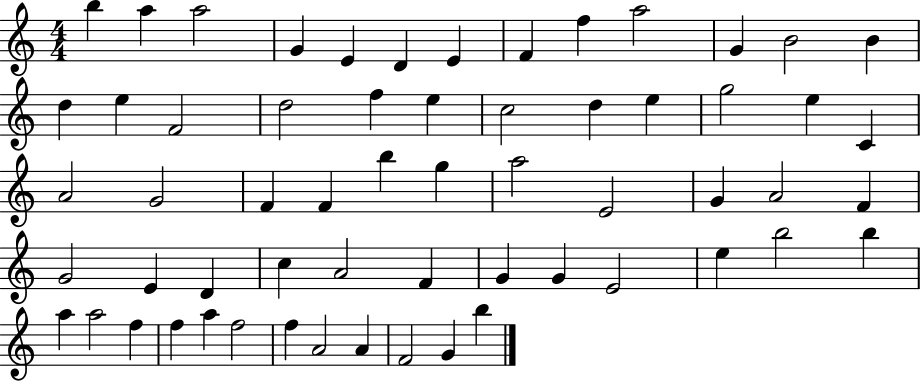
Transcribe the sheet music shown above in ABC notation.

X:1
T:
M:4/4
L:1/8
K:C
b2 a2 a4 | G2 E2 D2 E2 | F2 f2 a4 | G2 B4 B2 |
d2 e2 F4 | d4 f2 e2 | c4 d2 e2 | g4 e2 C2 |
A4 G4 | F2 F2 b2 g2 | a4 E4 | G2 A4 F2 |
G4 E2 D2 | c2 A4 F2 | G2 G2 E4 | e2 b4 b2 |
a2 a4 f2 | f2 a2 f4 | f2 A4 A2 | F4 G2 b2 |]